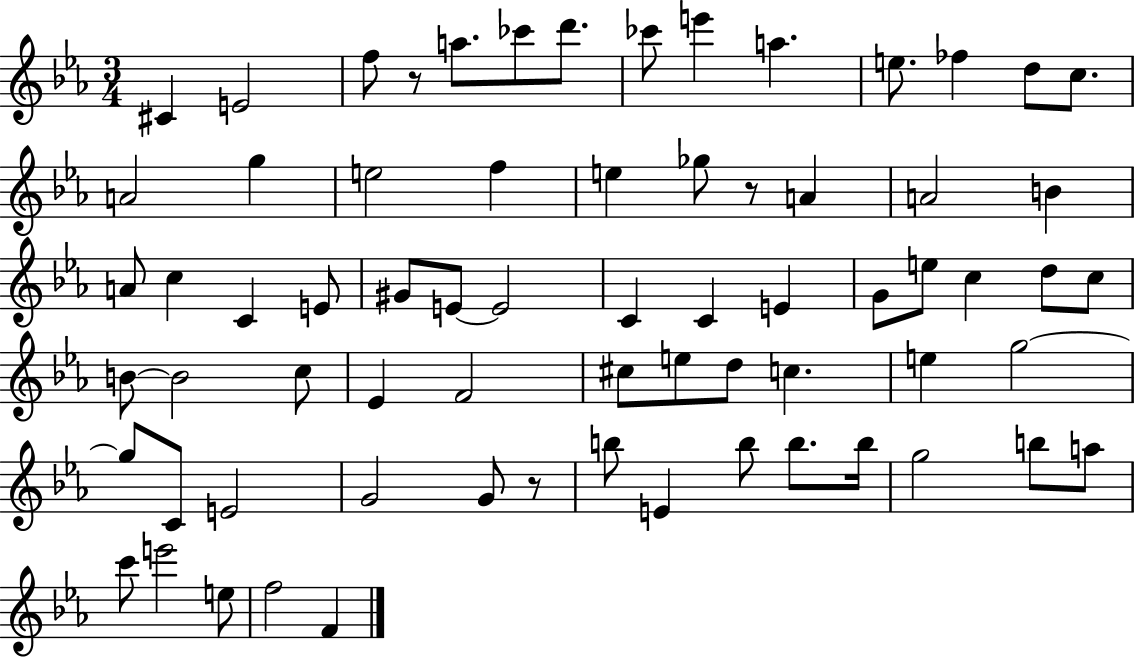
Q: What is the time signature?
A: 3/4